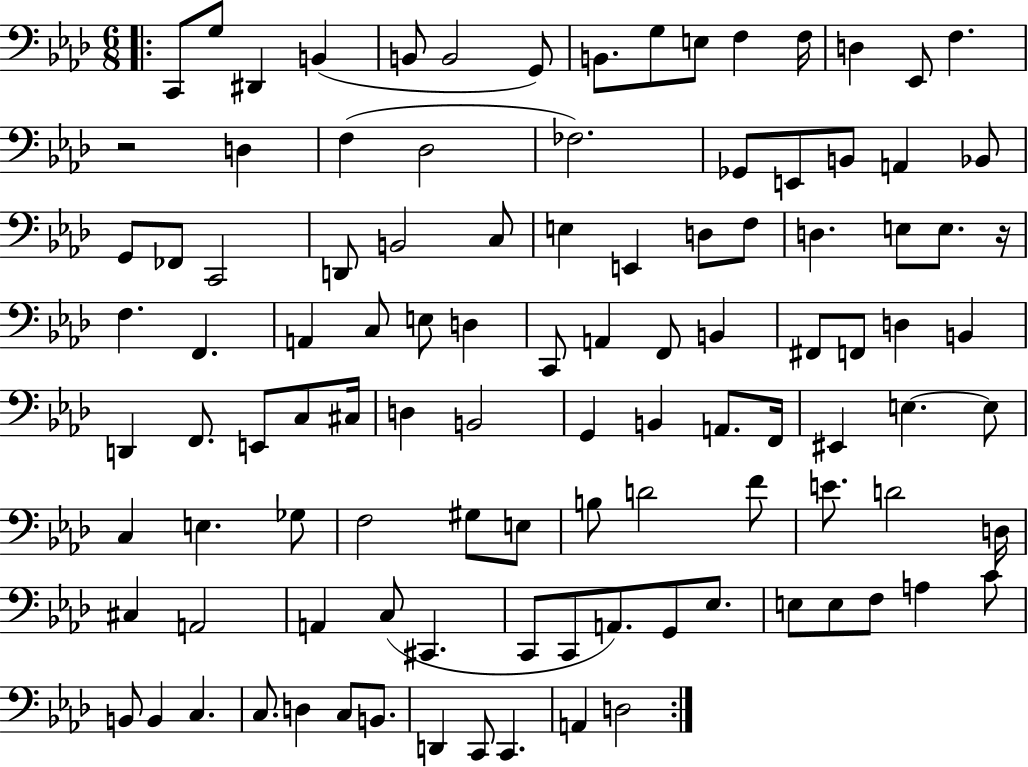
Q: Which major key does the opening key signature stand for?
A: Ab major